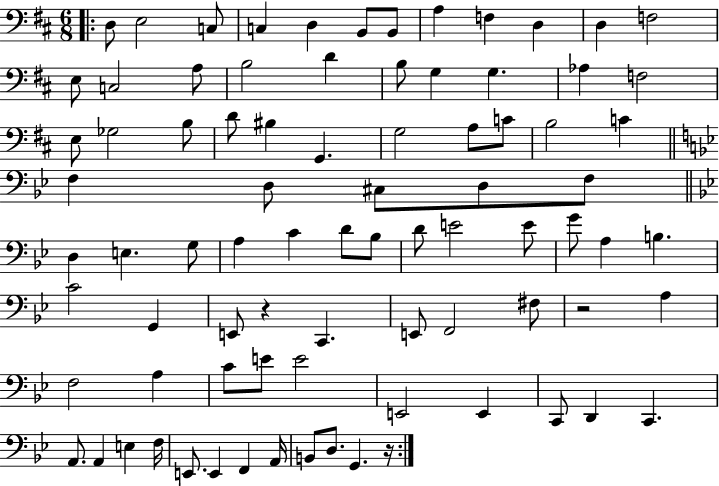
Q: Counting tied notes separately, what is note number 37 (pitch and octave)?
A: D3